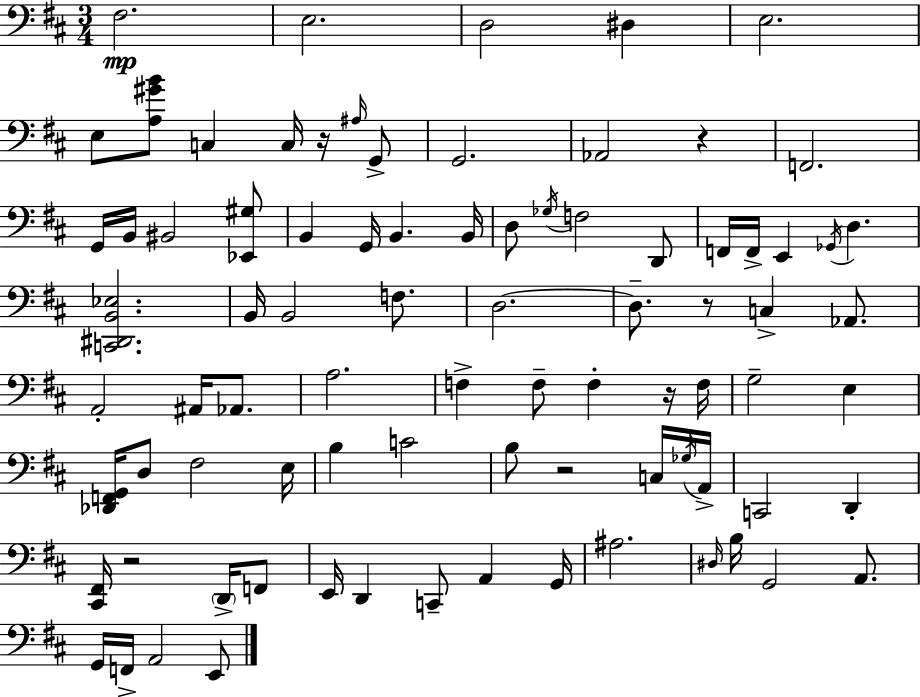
X:1
T:
M:3/4
L:1/8
K:D clef=bass
!mp!F,6 | E,6 | D,4 ^D,2 | E,6 |
E, [A,^GB] =C,2 =C,/2 z/2 {^A,/2} !accent!=G,, | G,,6 | _A,,4 z2 | =F,,6 |
G,,/2 B,,/2 ^B,,4 [_E,,^G,] | B,,2 G,,/2 B,,3 B,,/2 | D, {/_G,/2} =F,4 D,, | =F,,/2 !accent!=F,,/2 E,,2 {/_G,,/2} D,3 |
[=C,,^D,,B,,_E,]6 | B,,/2 B,,4 =F,3/2 | D,6- | !tenuto!D,3/2 z !accent!=C,2 _A,,3/2 |
.A,,4 ^A,,/2 _A,,3/2 | A,6 | !accent!=F,2 !tenuto!=F, .=F,2 z/2 =F,/2 | !tenuto!G,4 E,2 |
[_D,,=F,,G,,]/2 =D, ^F,4 E,/2 | B,2 =C4 | B, z4 =C,/2 {/_G,/2} !accent!A,,/2 | =C,,4 .D,,2 |
[C,,F,,]/2 z4 !accent!D,,/2 =F,, | E,,/2 D,,2 !tenuto!=C,, A,,2 G,,/2 | ^A,6 | {^D,/2} B,/2 G,,4 A,,3/2 |
G,,/2 !accent!=F,,/2 A,,4 E,, |]